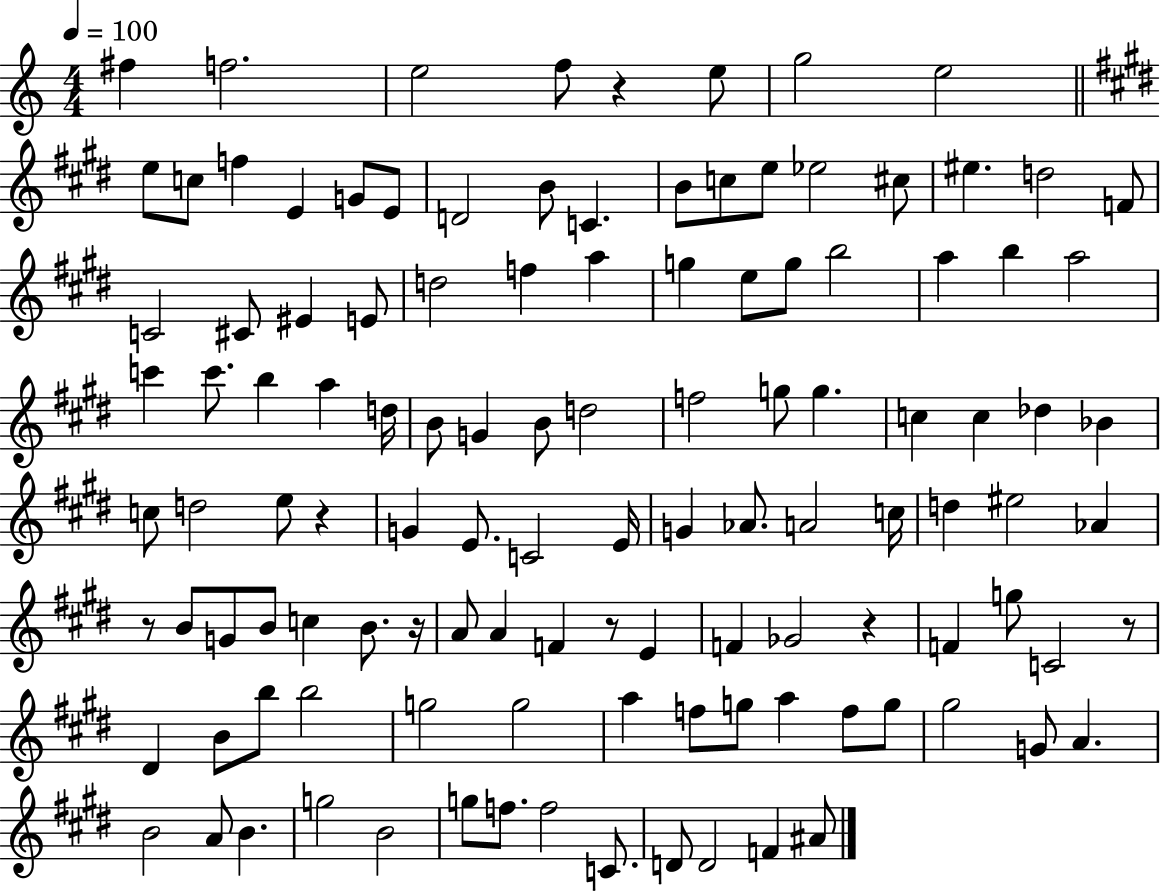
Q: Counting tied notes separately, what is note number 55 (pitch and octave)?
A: C5